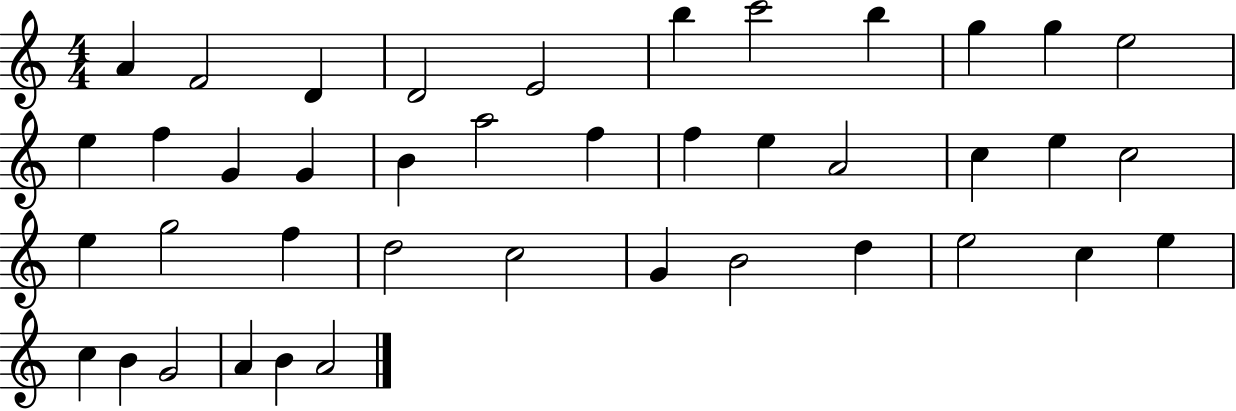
A4/q F4/h D4/q D4/h E4/h B5/q C6/h B5/q G5/q G5/q E5/h E5/q F5/q G4/q G4/q B4/q A5/h F5/q F5/q E5/q A4/h C5/q E5/q C5/h E5/q G5/h F5/q D5/h C5/h G4/q B4/h D5/q E5/h C5/q E5/q C5/q B4/q G4/h A4/q B4/q A4/h